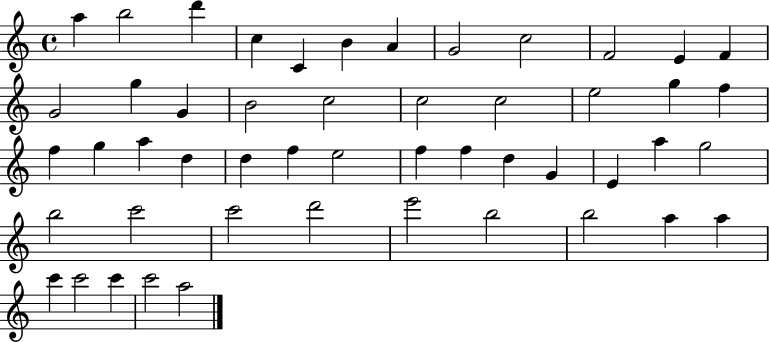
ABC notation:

X:1
T:
M:C
L:1/8
K:C
a2 b4 d'2 | c2 C2 B2 A2 | G4 c4 | F4 E2 F2 |
G4 g2 G2 | B4 c4 | c4 c4 | e4 g2 f2 |
f2 g2 a2 d2 | d2 f2 e4 | f2 f2 d2 G2 | E2 a2 g4 |
b4 c'4 | c'4 d'4 | e'4 b4 | b4 a2 a2 |
c'2 c'4 c'2 | c'4 a4 |]